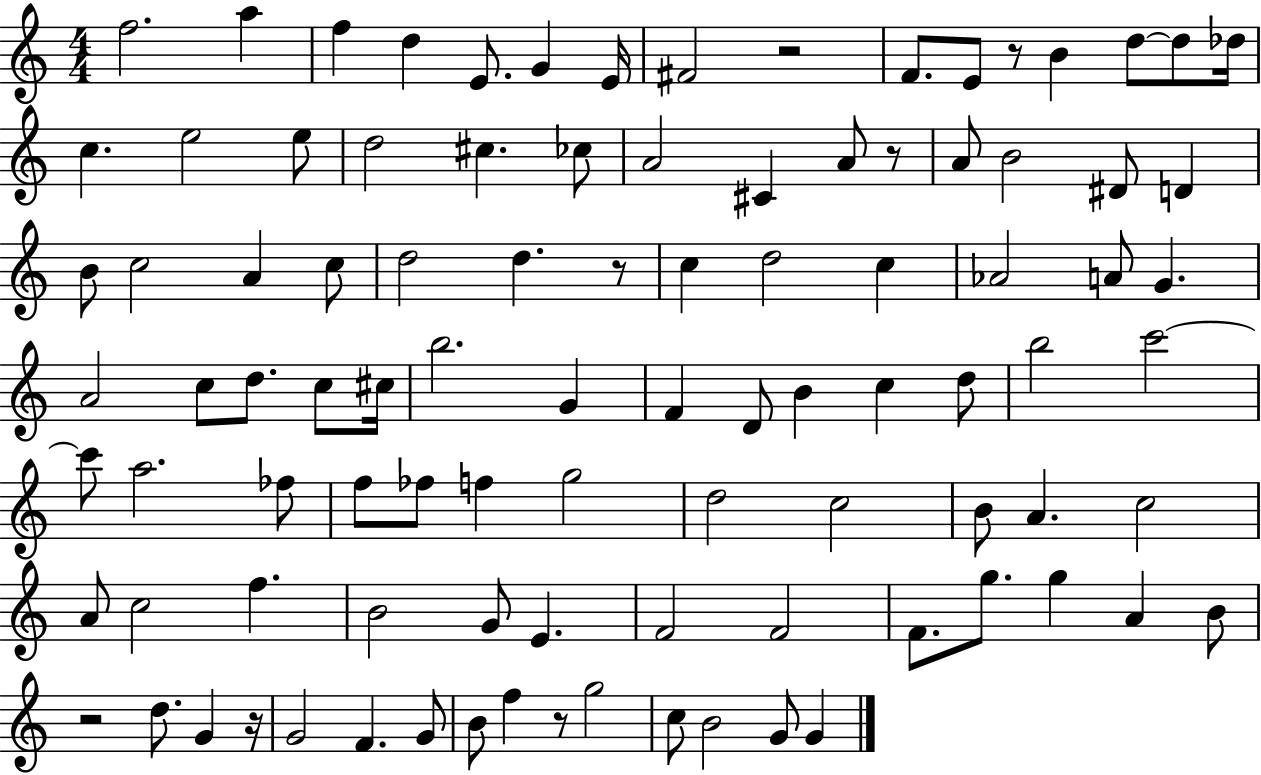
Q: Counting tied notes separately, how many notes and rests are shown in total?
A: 97